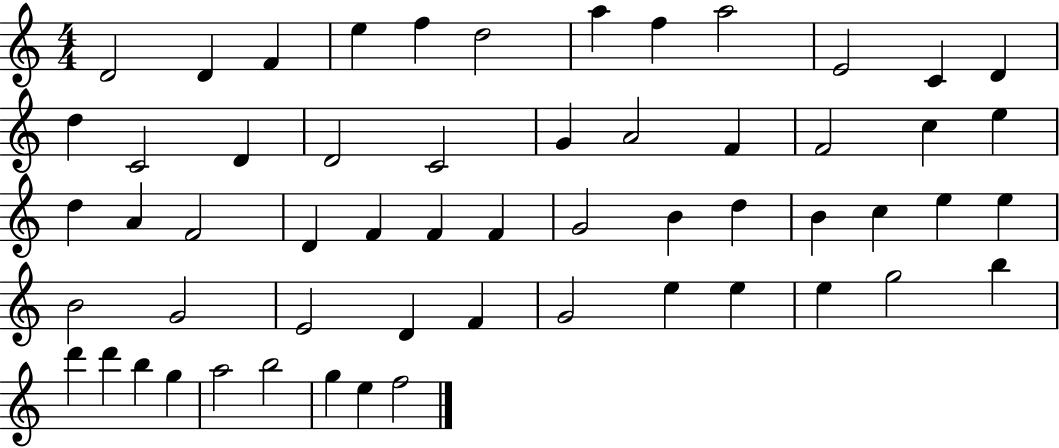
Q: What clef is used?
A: treble